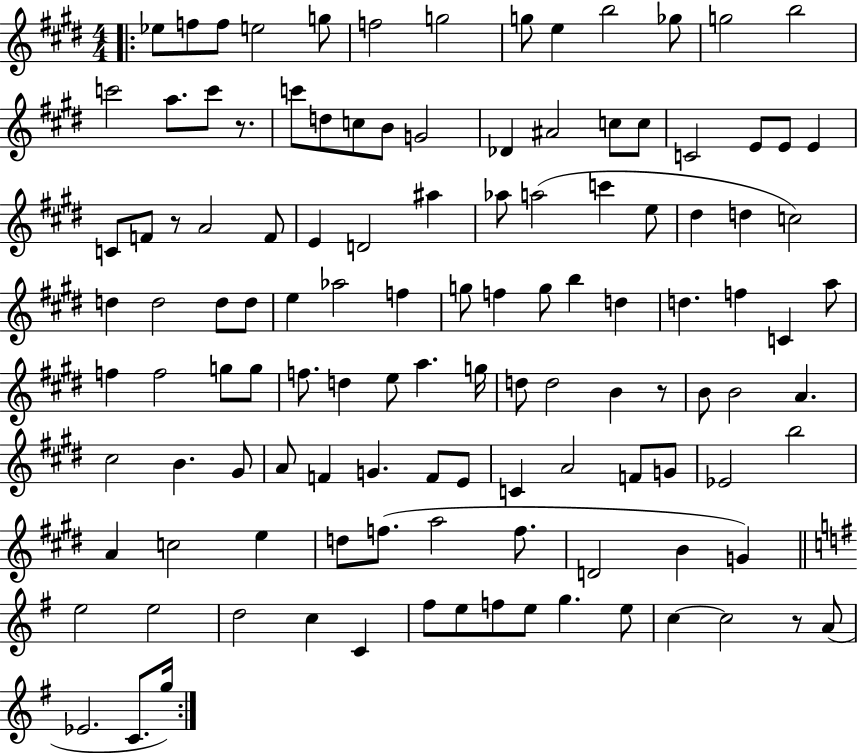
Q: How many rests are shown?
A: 4